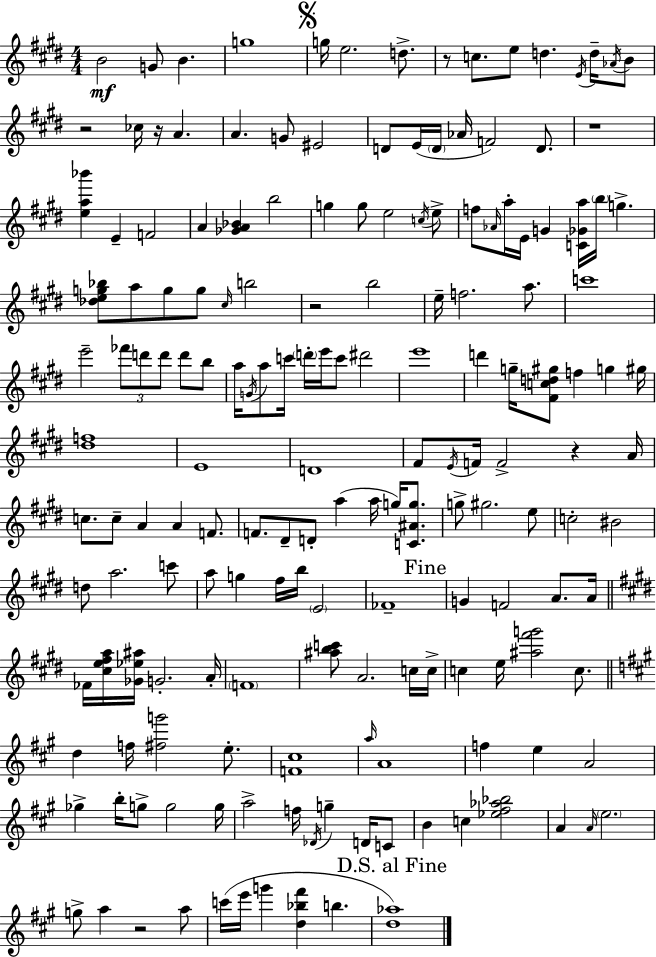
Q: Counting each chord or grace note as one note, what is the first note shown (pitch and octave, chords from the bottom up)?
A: B4